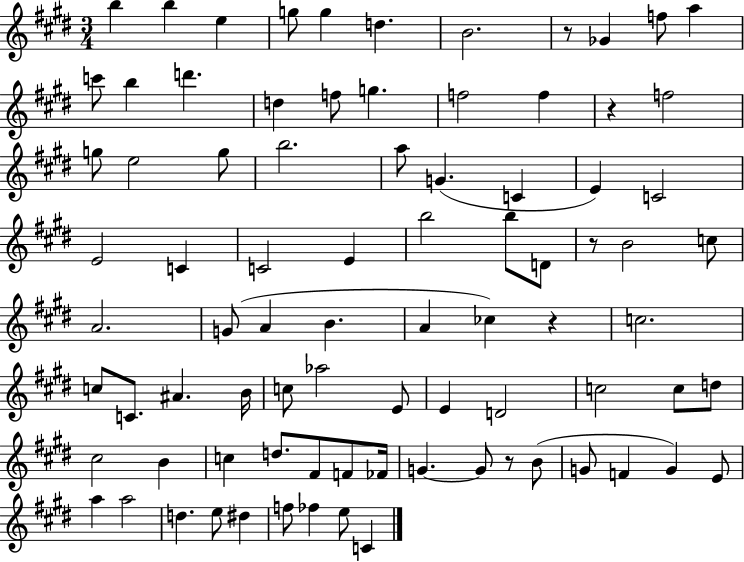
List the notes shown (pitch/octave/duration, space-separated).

B5/q B5/q E5/q G5/e G5/q D5/q. B4/h. R/e Gb4/q F5/e A5/q C6/e B5/q D6/q. D5/q F5/e G5/q. F5/h F5/q R/q F5/h G5/e E5/h G5/e B5/h. A5/e G4/q. C4/q E4/q C4/h E4/h C4/q C4/h E4/q B5/h B5/e D4/e R/e B4/h C5/e A4/h. G4/e A4/q B4/q. A4/q Cb5/q R/q C5/h. C5/e C4/e. A#4/q. B4/s C5/e Ab5/h E4/e E4/q D4/h C5/h C5/e D5/e C#5/h B4/q C5/q D5/e. F#4/e F4/e Fb4/s G4/q. G4/e R/e B4/e G4/e F4/q G4/q E4/e A5/q A5/h D5/q. E5/e D#5/q F5/e Fb5/q E5/e C4/q